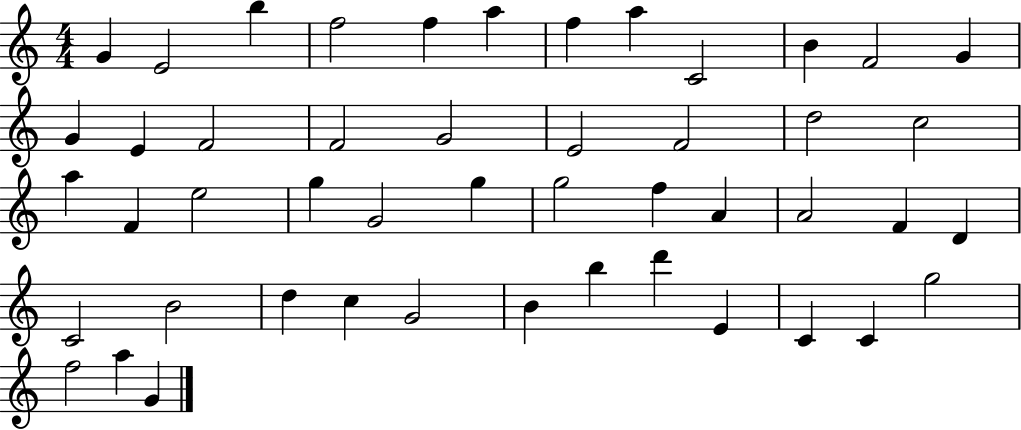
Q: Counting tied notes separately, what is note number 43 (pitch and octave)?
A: C4